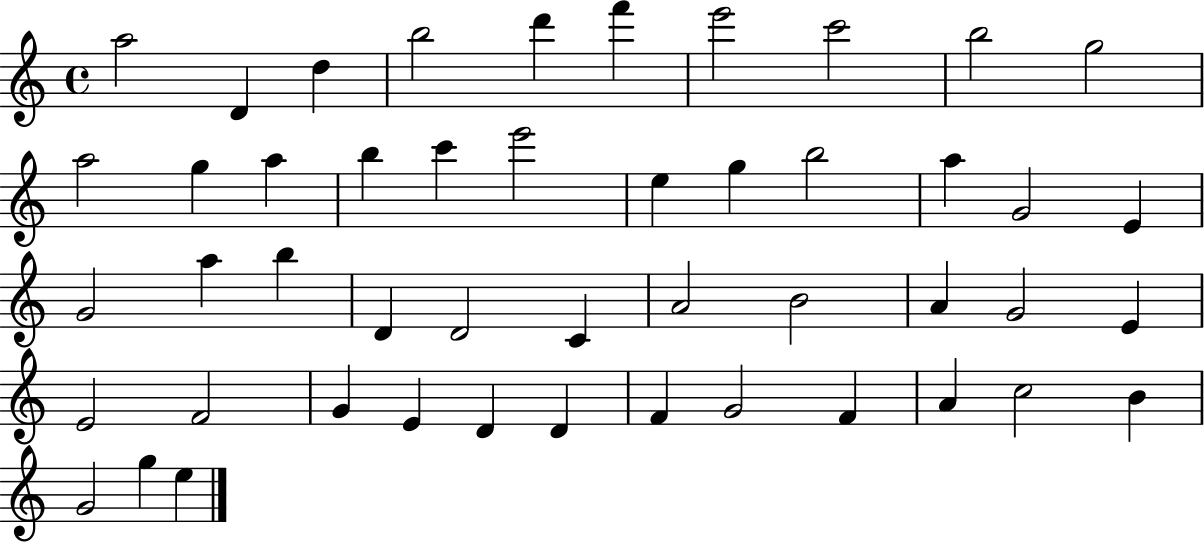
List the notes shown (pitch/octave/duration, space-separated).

A5/h D4/q D5/q B5/h D6/q F6/q E6/h C6/h B5/h G5/h A5/h G5/q A5/q B5/q C6/q E6/h E5/q G5/q B5/h A5/q G4/h E4/q G4/h A5/q B5/q D4/q D4/h C4/q A4/h B4/h A4/q G4/h E4/q E4/h F4/h G4/q E4/q D4/q D4/q F4/q G4/h F4/q A4/q C5/h B4/q G4/h G5/q E5/q